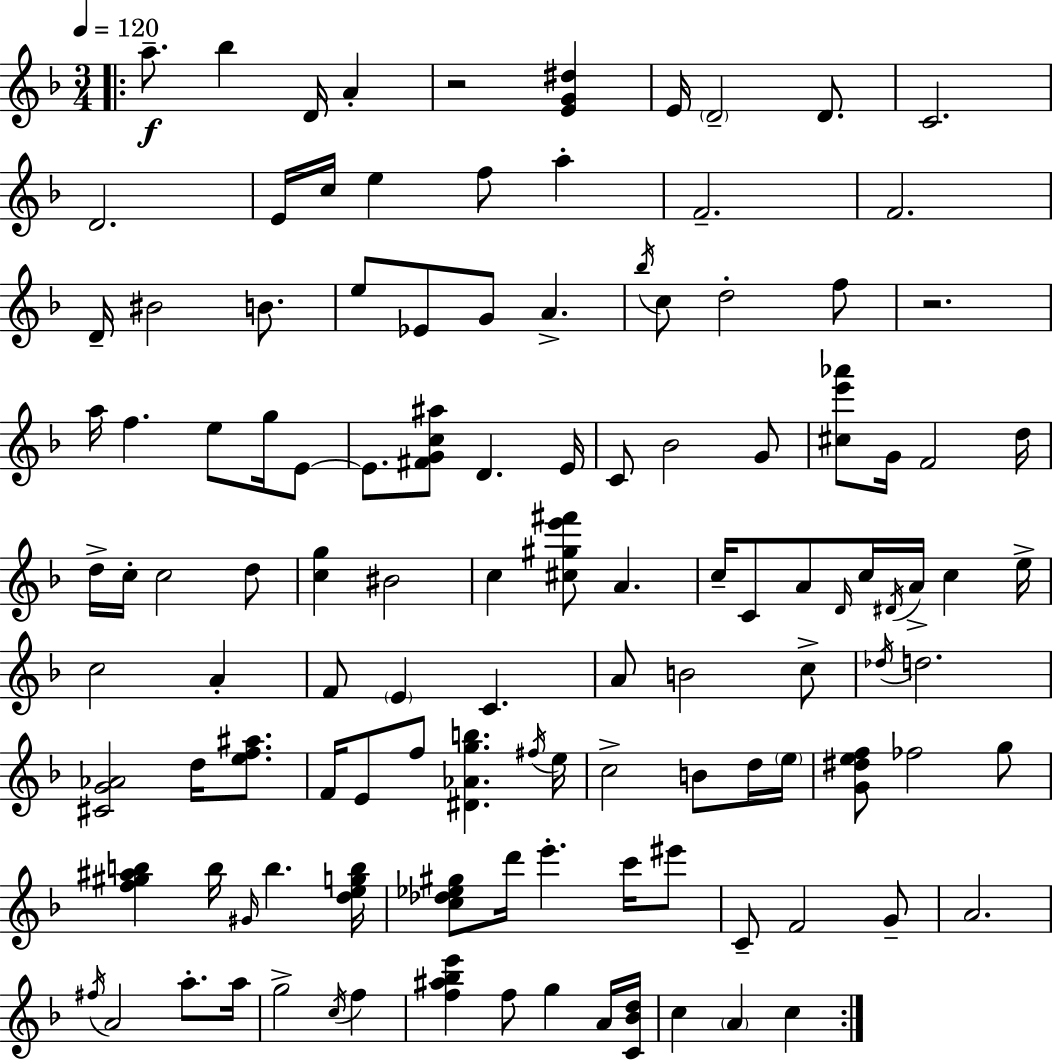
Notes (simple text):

A5/e. Bb5/q D4/s A4/q R/h [E4,G4,D#5]/q E4/s D4/h D4/e. C4/h. D4/h. E4/s C5/s E5/q F5/e A5/q F4/h. F4/h. D4/s B#4/h B4/e. E5/e Eb4/e G4/e A4/q. {Bb5/s} C5/e D5/h F5/e R/h. A5/s F5/q. E5/e G5/s E4/e E4/e. [F#4,G4,C5,A#5]/e D4/q. E4/s C4/e Bb4/h G4/e [C#5,E6,Ab6]/e G4/s F4/h D5/s D5/s C5/s C5/h D5/e [C5,G5]/q B#4/h C5/q [C#5,G#5,E6,F#6]/e A4/q. C5/s C4/e A4/e {D4/s} C5/s {D#4/s} A4/s C5/q E5/s C5/h A4/q F4/e E4/q C4/q. A4/e B4/h C5/e {Db5/s} D5/h. [C#4,G4,Ab4]/h D5/s [E5,F5,A#5]/e. F4/s E4/e F5/e [D#4,Ab4,G5,B5]/q. {F#5/s} E5/s C5/h B4/e D5/s E5/s [G4,D#5,E5,F5]/e Fb5/h G5/e [F5,G#5,A#5,B5]/q B5/s {G#4/s} B5/q. [D5,E5,G5,B5]/s [C5,Db5,Eb5,G#5]/e D6/s E6/q. C6/s E#6/e C4/e F4/h G4/e A4/h. {F#5/s} A4/h A5/e. A5/s G5/h {C5/s} F5/q [F5,A#5,Bb5,E6]/q F5/e G5/q A4/s [C4,Bb4,D5]/s C5/q A4/q C5/q